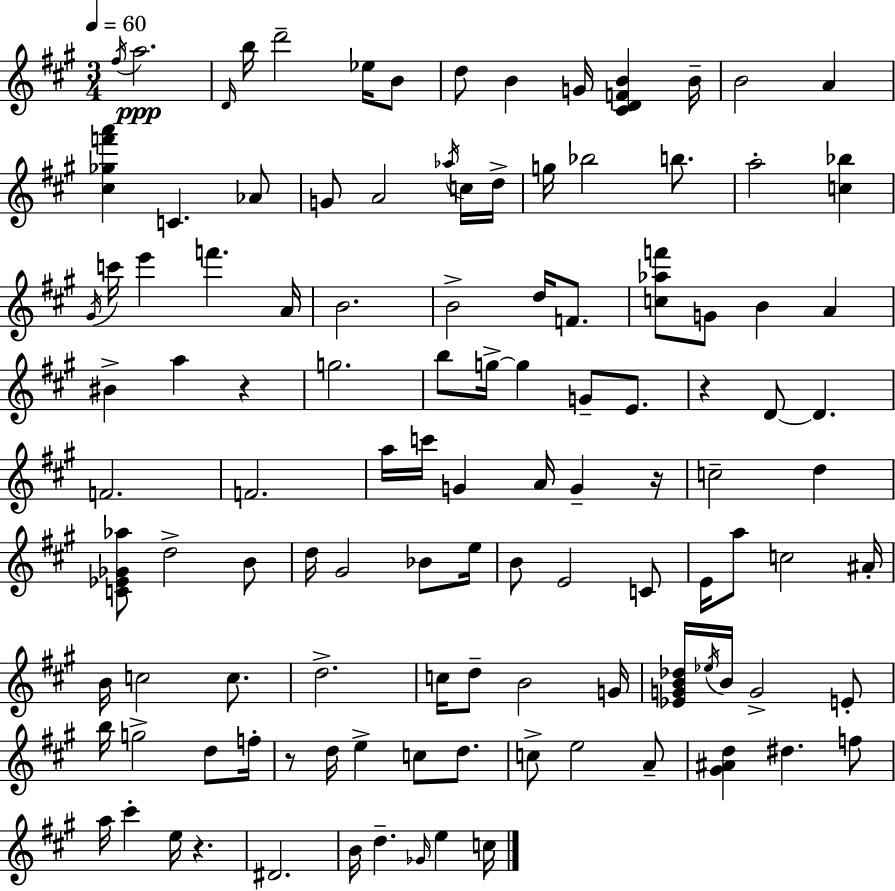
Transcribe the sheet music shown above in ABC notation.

X:1
T:
M:3/4
L:1/8
Q:1/4=60
K:A
{/f/2} !ppp!a6 | {D/2} b/2 !tenuto!d'4 _e/2 B | d B2 =G/2 [CD=FB]2 !tenuto!B/2 | B4 A2 |
[c_g=f'a']2 =C3 _A | =G A4 {/_a/2} =c/2 !accent!d/2 | =g/2 _b4 =b3/2 | .a4 [=c_b]2 |
{/G/2} =c'/2 e'2 =f'3 A/2 | B6 | !accent!B4 d/2 =F3/2 | [=c_a=f'] =G B2 =A2 |
!accent!^B2 a2 z2 | =g6 | b !accent!=g/2- =g2 !tenuto!=G E3/2 | z2 D- D3 |
=F6 | =F6 | a/2 =c'/2 =G2 A/2 !tenuto!=G2 z/2 | !tenuto!=c4 d2 |
[=C_E_G_a] !accent!d4 B | d/2 G4 _B e/2 | B E4 =C | E/2 a =c4 .^A/2 |
B/2 =c4 =c3/2 | !accent!d6 | =c/2 !tenuto!d B4 =G/2 | [_E=GB_d]/2 {/_e/2} B/2 !accent!=G4 .=E |
b/2 !accent!=g4 d .=f/2 | z d/2 !accent!e2 =c d3/2 | !accent!=c e4 !tenuto!A | [G^Ad]2 ^d3 =f |
a/2 .c'2 e/2 z3 | ^D6 | B/2 !tenuto!d3 {_G/2} e2 =c/2 |]